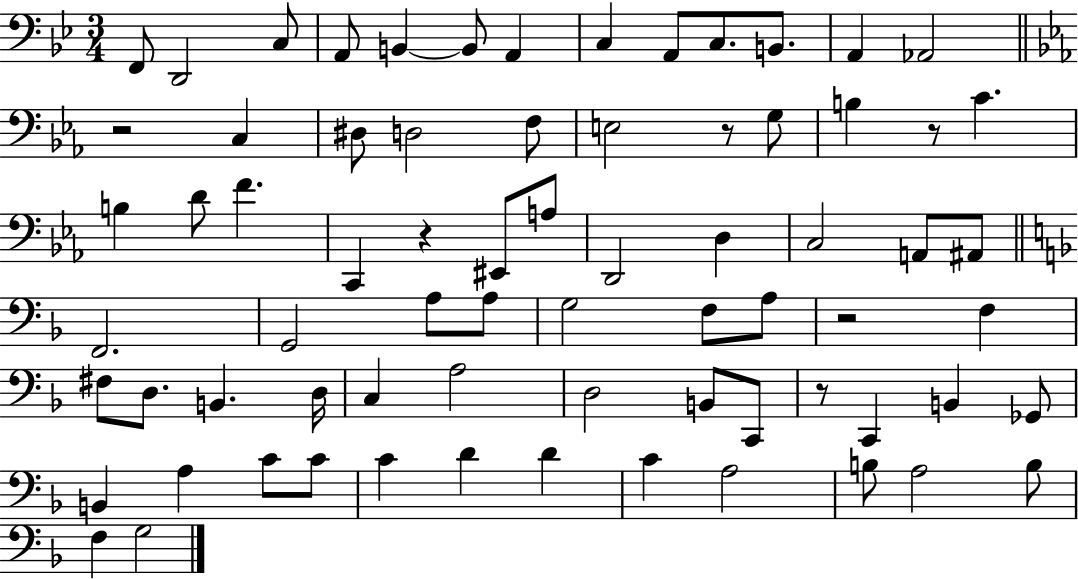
{
  \clef bass
  \numericTimeSignature
  \time 3/4
  \key bes \major
  f,8 d,2 c8 | a,8 b,4~ b,8 a,4 | c4 a,8 c8. b,8. | a,4 aes,2 | \break \bar "||" \break \key c \minor r2 c4 | dis8 d2 f8 | e2 r8 g8 | b4 r8 c'4. | \break b4 d'8 f'4. | c,4 r4 eis,8 a8 | d,2 d4 | c2 a,8 ais,8 | \break \bar "||" \break \key d \minor f,2. | g,2 a8 a8 | g2 f8 a8 | r2 f4 | \break fis8 d8. b,4. d16 | c4 a2 | d2 b,8 c,8 | r8 c,4 b,4 ges,8 | \break b,4 a4 c'8 c'8 | c'4 d'4 d'4 | c'4 a2 | b8 a2 b8 | \break f4 g2 | \bar "|."
}